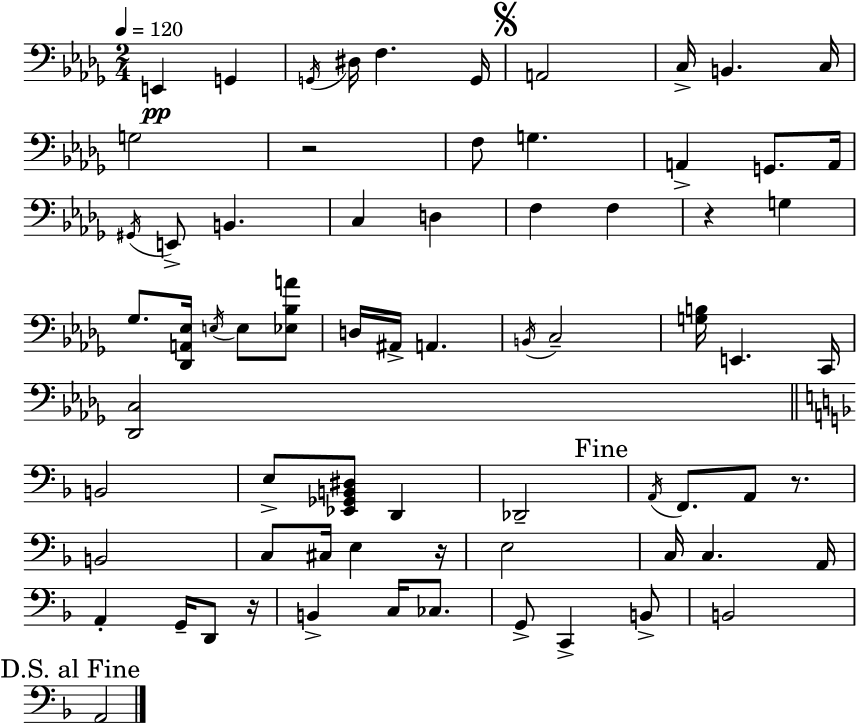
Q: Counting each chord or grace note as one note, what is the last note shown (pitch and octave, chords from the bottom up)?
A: A2